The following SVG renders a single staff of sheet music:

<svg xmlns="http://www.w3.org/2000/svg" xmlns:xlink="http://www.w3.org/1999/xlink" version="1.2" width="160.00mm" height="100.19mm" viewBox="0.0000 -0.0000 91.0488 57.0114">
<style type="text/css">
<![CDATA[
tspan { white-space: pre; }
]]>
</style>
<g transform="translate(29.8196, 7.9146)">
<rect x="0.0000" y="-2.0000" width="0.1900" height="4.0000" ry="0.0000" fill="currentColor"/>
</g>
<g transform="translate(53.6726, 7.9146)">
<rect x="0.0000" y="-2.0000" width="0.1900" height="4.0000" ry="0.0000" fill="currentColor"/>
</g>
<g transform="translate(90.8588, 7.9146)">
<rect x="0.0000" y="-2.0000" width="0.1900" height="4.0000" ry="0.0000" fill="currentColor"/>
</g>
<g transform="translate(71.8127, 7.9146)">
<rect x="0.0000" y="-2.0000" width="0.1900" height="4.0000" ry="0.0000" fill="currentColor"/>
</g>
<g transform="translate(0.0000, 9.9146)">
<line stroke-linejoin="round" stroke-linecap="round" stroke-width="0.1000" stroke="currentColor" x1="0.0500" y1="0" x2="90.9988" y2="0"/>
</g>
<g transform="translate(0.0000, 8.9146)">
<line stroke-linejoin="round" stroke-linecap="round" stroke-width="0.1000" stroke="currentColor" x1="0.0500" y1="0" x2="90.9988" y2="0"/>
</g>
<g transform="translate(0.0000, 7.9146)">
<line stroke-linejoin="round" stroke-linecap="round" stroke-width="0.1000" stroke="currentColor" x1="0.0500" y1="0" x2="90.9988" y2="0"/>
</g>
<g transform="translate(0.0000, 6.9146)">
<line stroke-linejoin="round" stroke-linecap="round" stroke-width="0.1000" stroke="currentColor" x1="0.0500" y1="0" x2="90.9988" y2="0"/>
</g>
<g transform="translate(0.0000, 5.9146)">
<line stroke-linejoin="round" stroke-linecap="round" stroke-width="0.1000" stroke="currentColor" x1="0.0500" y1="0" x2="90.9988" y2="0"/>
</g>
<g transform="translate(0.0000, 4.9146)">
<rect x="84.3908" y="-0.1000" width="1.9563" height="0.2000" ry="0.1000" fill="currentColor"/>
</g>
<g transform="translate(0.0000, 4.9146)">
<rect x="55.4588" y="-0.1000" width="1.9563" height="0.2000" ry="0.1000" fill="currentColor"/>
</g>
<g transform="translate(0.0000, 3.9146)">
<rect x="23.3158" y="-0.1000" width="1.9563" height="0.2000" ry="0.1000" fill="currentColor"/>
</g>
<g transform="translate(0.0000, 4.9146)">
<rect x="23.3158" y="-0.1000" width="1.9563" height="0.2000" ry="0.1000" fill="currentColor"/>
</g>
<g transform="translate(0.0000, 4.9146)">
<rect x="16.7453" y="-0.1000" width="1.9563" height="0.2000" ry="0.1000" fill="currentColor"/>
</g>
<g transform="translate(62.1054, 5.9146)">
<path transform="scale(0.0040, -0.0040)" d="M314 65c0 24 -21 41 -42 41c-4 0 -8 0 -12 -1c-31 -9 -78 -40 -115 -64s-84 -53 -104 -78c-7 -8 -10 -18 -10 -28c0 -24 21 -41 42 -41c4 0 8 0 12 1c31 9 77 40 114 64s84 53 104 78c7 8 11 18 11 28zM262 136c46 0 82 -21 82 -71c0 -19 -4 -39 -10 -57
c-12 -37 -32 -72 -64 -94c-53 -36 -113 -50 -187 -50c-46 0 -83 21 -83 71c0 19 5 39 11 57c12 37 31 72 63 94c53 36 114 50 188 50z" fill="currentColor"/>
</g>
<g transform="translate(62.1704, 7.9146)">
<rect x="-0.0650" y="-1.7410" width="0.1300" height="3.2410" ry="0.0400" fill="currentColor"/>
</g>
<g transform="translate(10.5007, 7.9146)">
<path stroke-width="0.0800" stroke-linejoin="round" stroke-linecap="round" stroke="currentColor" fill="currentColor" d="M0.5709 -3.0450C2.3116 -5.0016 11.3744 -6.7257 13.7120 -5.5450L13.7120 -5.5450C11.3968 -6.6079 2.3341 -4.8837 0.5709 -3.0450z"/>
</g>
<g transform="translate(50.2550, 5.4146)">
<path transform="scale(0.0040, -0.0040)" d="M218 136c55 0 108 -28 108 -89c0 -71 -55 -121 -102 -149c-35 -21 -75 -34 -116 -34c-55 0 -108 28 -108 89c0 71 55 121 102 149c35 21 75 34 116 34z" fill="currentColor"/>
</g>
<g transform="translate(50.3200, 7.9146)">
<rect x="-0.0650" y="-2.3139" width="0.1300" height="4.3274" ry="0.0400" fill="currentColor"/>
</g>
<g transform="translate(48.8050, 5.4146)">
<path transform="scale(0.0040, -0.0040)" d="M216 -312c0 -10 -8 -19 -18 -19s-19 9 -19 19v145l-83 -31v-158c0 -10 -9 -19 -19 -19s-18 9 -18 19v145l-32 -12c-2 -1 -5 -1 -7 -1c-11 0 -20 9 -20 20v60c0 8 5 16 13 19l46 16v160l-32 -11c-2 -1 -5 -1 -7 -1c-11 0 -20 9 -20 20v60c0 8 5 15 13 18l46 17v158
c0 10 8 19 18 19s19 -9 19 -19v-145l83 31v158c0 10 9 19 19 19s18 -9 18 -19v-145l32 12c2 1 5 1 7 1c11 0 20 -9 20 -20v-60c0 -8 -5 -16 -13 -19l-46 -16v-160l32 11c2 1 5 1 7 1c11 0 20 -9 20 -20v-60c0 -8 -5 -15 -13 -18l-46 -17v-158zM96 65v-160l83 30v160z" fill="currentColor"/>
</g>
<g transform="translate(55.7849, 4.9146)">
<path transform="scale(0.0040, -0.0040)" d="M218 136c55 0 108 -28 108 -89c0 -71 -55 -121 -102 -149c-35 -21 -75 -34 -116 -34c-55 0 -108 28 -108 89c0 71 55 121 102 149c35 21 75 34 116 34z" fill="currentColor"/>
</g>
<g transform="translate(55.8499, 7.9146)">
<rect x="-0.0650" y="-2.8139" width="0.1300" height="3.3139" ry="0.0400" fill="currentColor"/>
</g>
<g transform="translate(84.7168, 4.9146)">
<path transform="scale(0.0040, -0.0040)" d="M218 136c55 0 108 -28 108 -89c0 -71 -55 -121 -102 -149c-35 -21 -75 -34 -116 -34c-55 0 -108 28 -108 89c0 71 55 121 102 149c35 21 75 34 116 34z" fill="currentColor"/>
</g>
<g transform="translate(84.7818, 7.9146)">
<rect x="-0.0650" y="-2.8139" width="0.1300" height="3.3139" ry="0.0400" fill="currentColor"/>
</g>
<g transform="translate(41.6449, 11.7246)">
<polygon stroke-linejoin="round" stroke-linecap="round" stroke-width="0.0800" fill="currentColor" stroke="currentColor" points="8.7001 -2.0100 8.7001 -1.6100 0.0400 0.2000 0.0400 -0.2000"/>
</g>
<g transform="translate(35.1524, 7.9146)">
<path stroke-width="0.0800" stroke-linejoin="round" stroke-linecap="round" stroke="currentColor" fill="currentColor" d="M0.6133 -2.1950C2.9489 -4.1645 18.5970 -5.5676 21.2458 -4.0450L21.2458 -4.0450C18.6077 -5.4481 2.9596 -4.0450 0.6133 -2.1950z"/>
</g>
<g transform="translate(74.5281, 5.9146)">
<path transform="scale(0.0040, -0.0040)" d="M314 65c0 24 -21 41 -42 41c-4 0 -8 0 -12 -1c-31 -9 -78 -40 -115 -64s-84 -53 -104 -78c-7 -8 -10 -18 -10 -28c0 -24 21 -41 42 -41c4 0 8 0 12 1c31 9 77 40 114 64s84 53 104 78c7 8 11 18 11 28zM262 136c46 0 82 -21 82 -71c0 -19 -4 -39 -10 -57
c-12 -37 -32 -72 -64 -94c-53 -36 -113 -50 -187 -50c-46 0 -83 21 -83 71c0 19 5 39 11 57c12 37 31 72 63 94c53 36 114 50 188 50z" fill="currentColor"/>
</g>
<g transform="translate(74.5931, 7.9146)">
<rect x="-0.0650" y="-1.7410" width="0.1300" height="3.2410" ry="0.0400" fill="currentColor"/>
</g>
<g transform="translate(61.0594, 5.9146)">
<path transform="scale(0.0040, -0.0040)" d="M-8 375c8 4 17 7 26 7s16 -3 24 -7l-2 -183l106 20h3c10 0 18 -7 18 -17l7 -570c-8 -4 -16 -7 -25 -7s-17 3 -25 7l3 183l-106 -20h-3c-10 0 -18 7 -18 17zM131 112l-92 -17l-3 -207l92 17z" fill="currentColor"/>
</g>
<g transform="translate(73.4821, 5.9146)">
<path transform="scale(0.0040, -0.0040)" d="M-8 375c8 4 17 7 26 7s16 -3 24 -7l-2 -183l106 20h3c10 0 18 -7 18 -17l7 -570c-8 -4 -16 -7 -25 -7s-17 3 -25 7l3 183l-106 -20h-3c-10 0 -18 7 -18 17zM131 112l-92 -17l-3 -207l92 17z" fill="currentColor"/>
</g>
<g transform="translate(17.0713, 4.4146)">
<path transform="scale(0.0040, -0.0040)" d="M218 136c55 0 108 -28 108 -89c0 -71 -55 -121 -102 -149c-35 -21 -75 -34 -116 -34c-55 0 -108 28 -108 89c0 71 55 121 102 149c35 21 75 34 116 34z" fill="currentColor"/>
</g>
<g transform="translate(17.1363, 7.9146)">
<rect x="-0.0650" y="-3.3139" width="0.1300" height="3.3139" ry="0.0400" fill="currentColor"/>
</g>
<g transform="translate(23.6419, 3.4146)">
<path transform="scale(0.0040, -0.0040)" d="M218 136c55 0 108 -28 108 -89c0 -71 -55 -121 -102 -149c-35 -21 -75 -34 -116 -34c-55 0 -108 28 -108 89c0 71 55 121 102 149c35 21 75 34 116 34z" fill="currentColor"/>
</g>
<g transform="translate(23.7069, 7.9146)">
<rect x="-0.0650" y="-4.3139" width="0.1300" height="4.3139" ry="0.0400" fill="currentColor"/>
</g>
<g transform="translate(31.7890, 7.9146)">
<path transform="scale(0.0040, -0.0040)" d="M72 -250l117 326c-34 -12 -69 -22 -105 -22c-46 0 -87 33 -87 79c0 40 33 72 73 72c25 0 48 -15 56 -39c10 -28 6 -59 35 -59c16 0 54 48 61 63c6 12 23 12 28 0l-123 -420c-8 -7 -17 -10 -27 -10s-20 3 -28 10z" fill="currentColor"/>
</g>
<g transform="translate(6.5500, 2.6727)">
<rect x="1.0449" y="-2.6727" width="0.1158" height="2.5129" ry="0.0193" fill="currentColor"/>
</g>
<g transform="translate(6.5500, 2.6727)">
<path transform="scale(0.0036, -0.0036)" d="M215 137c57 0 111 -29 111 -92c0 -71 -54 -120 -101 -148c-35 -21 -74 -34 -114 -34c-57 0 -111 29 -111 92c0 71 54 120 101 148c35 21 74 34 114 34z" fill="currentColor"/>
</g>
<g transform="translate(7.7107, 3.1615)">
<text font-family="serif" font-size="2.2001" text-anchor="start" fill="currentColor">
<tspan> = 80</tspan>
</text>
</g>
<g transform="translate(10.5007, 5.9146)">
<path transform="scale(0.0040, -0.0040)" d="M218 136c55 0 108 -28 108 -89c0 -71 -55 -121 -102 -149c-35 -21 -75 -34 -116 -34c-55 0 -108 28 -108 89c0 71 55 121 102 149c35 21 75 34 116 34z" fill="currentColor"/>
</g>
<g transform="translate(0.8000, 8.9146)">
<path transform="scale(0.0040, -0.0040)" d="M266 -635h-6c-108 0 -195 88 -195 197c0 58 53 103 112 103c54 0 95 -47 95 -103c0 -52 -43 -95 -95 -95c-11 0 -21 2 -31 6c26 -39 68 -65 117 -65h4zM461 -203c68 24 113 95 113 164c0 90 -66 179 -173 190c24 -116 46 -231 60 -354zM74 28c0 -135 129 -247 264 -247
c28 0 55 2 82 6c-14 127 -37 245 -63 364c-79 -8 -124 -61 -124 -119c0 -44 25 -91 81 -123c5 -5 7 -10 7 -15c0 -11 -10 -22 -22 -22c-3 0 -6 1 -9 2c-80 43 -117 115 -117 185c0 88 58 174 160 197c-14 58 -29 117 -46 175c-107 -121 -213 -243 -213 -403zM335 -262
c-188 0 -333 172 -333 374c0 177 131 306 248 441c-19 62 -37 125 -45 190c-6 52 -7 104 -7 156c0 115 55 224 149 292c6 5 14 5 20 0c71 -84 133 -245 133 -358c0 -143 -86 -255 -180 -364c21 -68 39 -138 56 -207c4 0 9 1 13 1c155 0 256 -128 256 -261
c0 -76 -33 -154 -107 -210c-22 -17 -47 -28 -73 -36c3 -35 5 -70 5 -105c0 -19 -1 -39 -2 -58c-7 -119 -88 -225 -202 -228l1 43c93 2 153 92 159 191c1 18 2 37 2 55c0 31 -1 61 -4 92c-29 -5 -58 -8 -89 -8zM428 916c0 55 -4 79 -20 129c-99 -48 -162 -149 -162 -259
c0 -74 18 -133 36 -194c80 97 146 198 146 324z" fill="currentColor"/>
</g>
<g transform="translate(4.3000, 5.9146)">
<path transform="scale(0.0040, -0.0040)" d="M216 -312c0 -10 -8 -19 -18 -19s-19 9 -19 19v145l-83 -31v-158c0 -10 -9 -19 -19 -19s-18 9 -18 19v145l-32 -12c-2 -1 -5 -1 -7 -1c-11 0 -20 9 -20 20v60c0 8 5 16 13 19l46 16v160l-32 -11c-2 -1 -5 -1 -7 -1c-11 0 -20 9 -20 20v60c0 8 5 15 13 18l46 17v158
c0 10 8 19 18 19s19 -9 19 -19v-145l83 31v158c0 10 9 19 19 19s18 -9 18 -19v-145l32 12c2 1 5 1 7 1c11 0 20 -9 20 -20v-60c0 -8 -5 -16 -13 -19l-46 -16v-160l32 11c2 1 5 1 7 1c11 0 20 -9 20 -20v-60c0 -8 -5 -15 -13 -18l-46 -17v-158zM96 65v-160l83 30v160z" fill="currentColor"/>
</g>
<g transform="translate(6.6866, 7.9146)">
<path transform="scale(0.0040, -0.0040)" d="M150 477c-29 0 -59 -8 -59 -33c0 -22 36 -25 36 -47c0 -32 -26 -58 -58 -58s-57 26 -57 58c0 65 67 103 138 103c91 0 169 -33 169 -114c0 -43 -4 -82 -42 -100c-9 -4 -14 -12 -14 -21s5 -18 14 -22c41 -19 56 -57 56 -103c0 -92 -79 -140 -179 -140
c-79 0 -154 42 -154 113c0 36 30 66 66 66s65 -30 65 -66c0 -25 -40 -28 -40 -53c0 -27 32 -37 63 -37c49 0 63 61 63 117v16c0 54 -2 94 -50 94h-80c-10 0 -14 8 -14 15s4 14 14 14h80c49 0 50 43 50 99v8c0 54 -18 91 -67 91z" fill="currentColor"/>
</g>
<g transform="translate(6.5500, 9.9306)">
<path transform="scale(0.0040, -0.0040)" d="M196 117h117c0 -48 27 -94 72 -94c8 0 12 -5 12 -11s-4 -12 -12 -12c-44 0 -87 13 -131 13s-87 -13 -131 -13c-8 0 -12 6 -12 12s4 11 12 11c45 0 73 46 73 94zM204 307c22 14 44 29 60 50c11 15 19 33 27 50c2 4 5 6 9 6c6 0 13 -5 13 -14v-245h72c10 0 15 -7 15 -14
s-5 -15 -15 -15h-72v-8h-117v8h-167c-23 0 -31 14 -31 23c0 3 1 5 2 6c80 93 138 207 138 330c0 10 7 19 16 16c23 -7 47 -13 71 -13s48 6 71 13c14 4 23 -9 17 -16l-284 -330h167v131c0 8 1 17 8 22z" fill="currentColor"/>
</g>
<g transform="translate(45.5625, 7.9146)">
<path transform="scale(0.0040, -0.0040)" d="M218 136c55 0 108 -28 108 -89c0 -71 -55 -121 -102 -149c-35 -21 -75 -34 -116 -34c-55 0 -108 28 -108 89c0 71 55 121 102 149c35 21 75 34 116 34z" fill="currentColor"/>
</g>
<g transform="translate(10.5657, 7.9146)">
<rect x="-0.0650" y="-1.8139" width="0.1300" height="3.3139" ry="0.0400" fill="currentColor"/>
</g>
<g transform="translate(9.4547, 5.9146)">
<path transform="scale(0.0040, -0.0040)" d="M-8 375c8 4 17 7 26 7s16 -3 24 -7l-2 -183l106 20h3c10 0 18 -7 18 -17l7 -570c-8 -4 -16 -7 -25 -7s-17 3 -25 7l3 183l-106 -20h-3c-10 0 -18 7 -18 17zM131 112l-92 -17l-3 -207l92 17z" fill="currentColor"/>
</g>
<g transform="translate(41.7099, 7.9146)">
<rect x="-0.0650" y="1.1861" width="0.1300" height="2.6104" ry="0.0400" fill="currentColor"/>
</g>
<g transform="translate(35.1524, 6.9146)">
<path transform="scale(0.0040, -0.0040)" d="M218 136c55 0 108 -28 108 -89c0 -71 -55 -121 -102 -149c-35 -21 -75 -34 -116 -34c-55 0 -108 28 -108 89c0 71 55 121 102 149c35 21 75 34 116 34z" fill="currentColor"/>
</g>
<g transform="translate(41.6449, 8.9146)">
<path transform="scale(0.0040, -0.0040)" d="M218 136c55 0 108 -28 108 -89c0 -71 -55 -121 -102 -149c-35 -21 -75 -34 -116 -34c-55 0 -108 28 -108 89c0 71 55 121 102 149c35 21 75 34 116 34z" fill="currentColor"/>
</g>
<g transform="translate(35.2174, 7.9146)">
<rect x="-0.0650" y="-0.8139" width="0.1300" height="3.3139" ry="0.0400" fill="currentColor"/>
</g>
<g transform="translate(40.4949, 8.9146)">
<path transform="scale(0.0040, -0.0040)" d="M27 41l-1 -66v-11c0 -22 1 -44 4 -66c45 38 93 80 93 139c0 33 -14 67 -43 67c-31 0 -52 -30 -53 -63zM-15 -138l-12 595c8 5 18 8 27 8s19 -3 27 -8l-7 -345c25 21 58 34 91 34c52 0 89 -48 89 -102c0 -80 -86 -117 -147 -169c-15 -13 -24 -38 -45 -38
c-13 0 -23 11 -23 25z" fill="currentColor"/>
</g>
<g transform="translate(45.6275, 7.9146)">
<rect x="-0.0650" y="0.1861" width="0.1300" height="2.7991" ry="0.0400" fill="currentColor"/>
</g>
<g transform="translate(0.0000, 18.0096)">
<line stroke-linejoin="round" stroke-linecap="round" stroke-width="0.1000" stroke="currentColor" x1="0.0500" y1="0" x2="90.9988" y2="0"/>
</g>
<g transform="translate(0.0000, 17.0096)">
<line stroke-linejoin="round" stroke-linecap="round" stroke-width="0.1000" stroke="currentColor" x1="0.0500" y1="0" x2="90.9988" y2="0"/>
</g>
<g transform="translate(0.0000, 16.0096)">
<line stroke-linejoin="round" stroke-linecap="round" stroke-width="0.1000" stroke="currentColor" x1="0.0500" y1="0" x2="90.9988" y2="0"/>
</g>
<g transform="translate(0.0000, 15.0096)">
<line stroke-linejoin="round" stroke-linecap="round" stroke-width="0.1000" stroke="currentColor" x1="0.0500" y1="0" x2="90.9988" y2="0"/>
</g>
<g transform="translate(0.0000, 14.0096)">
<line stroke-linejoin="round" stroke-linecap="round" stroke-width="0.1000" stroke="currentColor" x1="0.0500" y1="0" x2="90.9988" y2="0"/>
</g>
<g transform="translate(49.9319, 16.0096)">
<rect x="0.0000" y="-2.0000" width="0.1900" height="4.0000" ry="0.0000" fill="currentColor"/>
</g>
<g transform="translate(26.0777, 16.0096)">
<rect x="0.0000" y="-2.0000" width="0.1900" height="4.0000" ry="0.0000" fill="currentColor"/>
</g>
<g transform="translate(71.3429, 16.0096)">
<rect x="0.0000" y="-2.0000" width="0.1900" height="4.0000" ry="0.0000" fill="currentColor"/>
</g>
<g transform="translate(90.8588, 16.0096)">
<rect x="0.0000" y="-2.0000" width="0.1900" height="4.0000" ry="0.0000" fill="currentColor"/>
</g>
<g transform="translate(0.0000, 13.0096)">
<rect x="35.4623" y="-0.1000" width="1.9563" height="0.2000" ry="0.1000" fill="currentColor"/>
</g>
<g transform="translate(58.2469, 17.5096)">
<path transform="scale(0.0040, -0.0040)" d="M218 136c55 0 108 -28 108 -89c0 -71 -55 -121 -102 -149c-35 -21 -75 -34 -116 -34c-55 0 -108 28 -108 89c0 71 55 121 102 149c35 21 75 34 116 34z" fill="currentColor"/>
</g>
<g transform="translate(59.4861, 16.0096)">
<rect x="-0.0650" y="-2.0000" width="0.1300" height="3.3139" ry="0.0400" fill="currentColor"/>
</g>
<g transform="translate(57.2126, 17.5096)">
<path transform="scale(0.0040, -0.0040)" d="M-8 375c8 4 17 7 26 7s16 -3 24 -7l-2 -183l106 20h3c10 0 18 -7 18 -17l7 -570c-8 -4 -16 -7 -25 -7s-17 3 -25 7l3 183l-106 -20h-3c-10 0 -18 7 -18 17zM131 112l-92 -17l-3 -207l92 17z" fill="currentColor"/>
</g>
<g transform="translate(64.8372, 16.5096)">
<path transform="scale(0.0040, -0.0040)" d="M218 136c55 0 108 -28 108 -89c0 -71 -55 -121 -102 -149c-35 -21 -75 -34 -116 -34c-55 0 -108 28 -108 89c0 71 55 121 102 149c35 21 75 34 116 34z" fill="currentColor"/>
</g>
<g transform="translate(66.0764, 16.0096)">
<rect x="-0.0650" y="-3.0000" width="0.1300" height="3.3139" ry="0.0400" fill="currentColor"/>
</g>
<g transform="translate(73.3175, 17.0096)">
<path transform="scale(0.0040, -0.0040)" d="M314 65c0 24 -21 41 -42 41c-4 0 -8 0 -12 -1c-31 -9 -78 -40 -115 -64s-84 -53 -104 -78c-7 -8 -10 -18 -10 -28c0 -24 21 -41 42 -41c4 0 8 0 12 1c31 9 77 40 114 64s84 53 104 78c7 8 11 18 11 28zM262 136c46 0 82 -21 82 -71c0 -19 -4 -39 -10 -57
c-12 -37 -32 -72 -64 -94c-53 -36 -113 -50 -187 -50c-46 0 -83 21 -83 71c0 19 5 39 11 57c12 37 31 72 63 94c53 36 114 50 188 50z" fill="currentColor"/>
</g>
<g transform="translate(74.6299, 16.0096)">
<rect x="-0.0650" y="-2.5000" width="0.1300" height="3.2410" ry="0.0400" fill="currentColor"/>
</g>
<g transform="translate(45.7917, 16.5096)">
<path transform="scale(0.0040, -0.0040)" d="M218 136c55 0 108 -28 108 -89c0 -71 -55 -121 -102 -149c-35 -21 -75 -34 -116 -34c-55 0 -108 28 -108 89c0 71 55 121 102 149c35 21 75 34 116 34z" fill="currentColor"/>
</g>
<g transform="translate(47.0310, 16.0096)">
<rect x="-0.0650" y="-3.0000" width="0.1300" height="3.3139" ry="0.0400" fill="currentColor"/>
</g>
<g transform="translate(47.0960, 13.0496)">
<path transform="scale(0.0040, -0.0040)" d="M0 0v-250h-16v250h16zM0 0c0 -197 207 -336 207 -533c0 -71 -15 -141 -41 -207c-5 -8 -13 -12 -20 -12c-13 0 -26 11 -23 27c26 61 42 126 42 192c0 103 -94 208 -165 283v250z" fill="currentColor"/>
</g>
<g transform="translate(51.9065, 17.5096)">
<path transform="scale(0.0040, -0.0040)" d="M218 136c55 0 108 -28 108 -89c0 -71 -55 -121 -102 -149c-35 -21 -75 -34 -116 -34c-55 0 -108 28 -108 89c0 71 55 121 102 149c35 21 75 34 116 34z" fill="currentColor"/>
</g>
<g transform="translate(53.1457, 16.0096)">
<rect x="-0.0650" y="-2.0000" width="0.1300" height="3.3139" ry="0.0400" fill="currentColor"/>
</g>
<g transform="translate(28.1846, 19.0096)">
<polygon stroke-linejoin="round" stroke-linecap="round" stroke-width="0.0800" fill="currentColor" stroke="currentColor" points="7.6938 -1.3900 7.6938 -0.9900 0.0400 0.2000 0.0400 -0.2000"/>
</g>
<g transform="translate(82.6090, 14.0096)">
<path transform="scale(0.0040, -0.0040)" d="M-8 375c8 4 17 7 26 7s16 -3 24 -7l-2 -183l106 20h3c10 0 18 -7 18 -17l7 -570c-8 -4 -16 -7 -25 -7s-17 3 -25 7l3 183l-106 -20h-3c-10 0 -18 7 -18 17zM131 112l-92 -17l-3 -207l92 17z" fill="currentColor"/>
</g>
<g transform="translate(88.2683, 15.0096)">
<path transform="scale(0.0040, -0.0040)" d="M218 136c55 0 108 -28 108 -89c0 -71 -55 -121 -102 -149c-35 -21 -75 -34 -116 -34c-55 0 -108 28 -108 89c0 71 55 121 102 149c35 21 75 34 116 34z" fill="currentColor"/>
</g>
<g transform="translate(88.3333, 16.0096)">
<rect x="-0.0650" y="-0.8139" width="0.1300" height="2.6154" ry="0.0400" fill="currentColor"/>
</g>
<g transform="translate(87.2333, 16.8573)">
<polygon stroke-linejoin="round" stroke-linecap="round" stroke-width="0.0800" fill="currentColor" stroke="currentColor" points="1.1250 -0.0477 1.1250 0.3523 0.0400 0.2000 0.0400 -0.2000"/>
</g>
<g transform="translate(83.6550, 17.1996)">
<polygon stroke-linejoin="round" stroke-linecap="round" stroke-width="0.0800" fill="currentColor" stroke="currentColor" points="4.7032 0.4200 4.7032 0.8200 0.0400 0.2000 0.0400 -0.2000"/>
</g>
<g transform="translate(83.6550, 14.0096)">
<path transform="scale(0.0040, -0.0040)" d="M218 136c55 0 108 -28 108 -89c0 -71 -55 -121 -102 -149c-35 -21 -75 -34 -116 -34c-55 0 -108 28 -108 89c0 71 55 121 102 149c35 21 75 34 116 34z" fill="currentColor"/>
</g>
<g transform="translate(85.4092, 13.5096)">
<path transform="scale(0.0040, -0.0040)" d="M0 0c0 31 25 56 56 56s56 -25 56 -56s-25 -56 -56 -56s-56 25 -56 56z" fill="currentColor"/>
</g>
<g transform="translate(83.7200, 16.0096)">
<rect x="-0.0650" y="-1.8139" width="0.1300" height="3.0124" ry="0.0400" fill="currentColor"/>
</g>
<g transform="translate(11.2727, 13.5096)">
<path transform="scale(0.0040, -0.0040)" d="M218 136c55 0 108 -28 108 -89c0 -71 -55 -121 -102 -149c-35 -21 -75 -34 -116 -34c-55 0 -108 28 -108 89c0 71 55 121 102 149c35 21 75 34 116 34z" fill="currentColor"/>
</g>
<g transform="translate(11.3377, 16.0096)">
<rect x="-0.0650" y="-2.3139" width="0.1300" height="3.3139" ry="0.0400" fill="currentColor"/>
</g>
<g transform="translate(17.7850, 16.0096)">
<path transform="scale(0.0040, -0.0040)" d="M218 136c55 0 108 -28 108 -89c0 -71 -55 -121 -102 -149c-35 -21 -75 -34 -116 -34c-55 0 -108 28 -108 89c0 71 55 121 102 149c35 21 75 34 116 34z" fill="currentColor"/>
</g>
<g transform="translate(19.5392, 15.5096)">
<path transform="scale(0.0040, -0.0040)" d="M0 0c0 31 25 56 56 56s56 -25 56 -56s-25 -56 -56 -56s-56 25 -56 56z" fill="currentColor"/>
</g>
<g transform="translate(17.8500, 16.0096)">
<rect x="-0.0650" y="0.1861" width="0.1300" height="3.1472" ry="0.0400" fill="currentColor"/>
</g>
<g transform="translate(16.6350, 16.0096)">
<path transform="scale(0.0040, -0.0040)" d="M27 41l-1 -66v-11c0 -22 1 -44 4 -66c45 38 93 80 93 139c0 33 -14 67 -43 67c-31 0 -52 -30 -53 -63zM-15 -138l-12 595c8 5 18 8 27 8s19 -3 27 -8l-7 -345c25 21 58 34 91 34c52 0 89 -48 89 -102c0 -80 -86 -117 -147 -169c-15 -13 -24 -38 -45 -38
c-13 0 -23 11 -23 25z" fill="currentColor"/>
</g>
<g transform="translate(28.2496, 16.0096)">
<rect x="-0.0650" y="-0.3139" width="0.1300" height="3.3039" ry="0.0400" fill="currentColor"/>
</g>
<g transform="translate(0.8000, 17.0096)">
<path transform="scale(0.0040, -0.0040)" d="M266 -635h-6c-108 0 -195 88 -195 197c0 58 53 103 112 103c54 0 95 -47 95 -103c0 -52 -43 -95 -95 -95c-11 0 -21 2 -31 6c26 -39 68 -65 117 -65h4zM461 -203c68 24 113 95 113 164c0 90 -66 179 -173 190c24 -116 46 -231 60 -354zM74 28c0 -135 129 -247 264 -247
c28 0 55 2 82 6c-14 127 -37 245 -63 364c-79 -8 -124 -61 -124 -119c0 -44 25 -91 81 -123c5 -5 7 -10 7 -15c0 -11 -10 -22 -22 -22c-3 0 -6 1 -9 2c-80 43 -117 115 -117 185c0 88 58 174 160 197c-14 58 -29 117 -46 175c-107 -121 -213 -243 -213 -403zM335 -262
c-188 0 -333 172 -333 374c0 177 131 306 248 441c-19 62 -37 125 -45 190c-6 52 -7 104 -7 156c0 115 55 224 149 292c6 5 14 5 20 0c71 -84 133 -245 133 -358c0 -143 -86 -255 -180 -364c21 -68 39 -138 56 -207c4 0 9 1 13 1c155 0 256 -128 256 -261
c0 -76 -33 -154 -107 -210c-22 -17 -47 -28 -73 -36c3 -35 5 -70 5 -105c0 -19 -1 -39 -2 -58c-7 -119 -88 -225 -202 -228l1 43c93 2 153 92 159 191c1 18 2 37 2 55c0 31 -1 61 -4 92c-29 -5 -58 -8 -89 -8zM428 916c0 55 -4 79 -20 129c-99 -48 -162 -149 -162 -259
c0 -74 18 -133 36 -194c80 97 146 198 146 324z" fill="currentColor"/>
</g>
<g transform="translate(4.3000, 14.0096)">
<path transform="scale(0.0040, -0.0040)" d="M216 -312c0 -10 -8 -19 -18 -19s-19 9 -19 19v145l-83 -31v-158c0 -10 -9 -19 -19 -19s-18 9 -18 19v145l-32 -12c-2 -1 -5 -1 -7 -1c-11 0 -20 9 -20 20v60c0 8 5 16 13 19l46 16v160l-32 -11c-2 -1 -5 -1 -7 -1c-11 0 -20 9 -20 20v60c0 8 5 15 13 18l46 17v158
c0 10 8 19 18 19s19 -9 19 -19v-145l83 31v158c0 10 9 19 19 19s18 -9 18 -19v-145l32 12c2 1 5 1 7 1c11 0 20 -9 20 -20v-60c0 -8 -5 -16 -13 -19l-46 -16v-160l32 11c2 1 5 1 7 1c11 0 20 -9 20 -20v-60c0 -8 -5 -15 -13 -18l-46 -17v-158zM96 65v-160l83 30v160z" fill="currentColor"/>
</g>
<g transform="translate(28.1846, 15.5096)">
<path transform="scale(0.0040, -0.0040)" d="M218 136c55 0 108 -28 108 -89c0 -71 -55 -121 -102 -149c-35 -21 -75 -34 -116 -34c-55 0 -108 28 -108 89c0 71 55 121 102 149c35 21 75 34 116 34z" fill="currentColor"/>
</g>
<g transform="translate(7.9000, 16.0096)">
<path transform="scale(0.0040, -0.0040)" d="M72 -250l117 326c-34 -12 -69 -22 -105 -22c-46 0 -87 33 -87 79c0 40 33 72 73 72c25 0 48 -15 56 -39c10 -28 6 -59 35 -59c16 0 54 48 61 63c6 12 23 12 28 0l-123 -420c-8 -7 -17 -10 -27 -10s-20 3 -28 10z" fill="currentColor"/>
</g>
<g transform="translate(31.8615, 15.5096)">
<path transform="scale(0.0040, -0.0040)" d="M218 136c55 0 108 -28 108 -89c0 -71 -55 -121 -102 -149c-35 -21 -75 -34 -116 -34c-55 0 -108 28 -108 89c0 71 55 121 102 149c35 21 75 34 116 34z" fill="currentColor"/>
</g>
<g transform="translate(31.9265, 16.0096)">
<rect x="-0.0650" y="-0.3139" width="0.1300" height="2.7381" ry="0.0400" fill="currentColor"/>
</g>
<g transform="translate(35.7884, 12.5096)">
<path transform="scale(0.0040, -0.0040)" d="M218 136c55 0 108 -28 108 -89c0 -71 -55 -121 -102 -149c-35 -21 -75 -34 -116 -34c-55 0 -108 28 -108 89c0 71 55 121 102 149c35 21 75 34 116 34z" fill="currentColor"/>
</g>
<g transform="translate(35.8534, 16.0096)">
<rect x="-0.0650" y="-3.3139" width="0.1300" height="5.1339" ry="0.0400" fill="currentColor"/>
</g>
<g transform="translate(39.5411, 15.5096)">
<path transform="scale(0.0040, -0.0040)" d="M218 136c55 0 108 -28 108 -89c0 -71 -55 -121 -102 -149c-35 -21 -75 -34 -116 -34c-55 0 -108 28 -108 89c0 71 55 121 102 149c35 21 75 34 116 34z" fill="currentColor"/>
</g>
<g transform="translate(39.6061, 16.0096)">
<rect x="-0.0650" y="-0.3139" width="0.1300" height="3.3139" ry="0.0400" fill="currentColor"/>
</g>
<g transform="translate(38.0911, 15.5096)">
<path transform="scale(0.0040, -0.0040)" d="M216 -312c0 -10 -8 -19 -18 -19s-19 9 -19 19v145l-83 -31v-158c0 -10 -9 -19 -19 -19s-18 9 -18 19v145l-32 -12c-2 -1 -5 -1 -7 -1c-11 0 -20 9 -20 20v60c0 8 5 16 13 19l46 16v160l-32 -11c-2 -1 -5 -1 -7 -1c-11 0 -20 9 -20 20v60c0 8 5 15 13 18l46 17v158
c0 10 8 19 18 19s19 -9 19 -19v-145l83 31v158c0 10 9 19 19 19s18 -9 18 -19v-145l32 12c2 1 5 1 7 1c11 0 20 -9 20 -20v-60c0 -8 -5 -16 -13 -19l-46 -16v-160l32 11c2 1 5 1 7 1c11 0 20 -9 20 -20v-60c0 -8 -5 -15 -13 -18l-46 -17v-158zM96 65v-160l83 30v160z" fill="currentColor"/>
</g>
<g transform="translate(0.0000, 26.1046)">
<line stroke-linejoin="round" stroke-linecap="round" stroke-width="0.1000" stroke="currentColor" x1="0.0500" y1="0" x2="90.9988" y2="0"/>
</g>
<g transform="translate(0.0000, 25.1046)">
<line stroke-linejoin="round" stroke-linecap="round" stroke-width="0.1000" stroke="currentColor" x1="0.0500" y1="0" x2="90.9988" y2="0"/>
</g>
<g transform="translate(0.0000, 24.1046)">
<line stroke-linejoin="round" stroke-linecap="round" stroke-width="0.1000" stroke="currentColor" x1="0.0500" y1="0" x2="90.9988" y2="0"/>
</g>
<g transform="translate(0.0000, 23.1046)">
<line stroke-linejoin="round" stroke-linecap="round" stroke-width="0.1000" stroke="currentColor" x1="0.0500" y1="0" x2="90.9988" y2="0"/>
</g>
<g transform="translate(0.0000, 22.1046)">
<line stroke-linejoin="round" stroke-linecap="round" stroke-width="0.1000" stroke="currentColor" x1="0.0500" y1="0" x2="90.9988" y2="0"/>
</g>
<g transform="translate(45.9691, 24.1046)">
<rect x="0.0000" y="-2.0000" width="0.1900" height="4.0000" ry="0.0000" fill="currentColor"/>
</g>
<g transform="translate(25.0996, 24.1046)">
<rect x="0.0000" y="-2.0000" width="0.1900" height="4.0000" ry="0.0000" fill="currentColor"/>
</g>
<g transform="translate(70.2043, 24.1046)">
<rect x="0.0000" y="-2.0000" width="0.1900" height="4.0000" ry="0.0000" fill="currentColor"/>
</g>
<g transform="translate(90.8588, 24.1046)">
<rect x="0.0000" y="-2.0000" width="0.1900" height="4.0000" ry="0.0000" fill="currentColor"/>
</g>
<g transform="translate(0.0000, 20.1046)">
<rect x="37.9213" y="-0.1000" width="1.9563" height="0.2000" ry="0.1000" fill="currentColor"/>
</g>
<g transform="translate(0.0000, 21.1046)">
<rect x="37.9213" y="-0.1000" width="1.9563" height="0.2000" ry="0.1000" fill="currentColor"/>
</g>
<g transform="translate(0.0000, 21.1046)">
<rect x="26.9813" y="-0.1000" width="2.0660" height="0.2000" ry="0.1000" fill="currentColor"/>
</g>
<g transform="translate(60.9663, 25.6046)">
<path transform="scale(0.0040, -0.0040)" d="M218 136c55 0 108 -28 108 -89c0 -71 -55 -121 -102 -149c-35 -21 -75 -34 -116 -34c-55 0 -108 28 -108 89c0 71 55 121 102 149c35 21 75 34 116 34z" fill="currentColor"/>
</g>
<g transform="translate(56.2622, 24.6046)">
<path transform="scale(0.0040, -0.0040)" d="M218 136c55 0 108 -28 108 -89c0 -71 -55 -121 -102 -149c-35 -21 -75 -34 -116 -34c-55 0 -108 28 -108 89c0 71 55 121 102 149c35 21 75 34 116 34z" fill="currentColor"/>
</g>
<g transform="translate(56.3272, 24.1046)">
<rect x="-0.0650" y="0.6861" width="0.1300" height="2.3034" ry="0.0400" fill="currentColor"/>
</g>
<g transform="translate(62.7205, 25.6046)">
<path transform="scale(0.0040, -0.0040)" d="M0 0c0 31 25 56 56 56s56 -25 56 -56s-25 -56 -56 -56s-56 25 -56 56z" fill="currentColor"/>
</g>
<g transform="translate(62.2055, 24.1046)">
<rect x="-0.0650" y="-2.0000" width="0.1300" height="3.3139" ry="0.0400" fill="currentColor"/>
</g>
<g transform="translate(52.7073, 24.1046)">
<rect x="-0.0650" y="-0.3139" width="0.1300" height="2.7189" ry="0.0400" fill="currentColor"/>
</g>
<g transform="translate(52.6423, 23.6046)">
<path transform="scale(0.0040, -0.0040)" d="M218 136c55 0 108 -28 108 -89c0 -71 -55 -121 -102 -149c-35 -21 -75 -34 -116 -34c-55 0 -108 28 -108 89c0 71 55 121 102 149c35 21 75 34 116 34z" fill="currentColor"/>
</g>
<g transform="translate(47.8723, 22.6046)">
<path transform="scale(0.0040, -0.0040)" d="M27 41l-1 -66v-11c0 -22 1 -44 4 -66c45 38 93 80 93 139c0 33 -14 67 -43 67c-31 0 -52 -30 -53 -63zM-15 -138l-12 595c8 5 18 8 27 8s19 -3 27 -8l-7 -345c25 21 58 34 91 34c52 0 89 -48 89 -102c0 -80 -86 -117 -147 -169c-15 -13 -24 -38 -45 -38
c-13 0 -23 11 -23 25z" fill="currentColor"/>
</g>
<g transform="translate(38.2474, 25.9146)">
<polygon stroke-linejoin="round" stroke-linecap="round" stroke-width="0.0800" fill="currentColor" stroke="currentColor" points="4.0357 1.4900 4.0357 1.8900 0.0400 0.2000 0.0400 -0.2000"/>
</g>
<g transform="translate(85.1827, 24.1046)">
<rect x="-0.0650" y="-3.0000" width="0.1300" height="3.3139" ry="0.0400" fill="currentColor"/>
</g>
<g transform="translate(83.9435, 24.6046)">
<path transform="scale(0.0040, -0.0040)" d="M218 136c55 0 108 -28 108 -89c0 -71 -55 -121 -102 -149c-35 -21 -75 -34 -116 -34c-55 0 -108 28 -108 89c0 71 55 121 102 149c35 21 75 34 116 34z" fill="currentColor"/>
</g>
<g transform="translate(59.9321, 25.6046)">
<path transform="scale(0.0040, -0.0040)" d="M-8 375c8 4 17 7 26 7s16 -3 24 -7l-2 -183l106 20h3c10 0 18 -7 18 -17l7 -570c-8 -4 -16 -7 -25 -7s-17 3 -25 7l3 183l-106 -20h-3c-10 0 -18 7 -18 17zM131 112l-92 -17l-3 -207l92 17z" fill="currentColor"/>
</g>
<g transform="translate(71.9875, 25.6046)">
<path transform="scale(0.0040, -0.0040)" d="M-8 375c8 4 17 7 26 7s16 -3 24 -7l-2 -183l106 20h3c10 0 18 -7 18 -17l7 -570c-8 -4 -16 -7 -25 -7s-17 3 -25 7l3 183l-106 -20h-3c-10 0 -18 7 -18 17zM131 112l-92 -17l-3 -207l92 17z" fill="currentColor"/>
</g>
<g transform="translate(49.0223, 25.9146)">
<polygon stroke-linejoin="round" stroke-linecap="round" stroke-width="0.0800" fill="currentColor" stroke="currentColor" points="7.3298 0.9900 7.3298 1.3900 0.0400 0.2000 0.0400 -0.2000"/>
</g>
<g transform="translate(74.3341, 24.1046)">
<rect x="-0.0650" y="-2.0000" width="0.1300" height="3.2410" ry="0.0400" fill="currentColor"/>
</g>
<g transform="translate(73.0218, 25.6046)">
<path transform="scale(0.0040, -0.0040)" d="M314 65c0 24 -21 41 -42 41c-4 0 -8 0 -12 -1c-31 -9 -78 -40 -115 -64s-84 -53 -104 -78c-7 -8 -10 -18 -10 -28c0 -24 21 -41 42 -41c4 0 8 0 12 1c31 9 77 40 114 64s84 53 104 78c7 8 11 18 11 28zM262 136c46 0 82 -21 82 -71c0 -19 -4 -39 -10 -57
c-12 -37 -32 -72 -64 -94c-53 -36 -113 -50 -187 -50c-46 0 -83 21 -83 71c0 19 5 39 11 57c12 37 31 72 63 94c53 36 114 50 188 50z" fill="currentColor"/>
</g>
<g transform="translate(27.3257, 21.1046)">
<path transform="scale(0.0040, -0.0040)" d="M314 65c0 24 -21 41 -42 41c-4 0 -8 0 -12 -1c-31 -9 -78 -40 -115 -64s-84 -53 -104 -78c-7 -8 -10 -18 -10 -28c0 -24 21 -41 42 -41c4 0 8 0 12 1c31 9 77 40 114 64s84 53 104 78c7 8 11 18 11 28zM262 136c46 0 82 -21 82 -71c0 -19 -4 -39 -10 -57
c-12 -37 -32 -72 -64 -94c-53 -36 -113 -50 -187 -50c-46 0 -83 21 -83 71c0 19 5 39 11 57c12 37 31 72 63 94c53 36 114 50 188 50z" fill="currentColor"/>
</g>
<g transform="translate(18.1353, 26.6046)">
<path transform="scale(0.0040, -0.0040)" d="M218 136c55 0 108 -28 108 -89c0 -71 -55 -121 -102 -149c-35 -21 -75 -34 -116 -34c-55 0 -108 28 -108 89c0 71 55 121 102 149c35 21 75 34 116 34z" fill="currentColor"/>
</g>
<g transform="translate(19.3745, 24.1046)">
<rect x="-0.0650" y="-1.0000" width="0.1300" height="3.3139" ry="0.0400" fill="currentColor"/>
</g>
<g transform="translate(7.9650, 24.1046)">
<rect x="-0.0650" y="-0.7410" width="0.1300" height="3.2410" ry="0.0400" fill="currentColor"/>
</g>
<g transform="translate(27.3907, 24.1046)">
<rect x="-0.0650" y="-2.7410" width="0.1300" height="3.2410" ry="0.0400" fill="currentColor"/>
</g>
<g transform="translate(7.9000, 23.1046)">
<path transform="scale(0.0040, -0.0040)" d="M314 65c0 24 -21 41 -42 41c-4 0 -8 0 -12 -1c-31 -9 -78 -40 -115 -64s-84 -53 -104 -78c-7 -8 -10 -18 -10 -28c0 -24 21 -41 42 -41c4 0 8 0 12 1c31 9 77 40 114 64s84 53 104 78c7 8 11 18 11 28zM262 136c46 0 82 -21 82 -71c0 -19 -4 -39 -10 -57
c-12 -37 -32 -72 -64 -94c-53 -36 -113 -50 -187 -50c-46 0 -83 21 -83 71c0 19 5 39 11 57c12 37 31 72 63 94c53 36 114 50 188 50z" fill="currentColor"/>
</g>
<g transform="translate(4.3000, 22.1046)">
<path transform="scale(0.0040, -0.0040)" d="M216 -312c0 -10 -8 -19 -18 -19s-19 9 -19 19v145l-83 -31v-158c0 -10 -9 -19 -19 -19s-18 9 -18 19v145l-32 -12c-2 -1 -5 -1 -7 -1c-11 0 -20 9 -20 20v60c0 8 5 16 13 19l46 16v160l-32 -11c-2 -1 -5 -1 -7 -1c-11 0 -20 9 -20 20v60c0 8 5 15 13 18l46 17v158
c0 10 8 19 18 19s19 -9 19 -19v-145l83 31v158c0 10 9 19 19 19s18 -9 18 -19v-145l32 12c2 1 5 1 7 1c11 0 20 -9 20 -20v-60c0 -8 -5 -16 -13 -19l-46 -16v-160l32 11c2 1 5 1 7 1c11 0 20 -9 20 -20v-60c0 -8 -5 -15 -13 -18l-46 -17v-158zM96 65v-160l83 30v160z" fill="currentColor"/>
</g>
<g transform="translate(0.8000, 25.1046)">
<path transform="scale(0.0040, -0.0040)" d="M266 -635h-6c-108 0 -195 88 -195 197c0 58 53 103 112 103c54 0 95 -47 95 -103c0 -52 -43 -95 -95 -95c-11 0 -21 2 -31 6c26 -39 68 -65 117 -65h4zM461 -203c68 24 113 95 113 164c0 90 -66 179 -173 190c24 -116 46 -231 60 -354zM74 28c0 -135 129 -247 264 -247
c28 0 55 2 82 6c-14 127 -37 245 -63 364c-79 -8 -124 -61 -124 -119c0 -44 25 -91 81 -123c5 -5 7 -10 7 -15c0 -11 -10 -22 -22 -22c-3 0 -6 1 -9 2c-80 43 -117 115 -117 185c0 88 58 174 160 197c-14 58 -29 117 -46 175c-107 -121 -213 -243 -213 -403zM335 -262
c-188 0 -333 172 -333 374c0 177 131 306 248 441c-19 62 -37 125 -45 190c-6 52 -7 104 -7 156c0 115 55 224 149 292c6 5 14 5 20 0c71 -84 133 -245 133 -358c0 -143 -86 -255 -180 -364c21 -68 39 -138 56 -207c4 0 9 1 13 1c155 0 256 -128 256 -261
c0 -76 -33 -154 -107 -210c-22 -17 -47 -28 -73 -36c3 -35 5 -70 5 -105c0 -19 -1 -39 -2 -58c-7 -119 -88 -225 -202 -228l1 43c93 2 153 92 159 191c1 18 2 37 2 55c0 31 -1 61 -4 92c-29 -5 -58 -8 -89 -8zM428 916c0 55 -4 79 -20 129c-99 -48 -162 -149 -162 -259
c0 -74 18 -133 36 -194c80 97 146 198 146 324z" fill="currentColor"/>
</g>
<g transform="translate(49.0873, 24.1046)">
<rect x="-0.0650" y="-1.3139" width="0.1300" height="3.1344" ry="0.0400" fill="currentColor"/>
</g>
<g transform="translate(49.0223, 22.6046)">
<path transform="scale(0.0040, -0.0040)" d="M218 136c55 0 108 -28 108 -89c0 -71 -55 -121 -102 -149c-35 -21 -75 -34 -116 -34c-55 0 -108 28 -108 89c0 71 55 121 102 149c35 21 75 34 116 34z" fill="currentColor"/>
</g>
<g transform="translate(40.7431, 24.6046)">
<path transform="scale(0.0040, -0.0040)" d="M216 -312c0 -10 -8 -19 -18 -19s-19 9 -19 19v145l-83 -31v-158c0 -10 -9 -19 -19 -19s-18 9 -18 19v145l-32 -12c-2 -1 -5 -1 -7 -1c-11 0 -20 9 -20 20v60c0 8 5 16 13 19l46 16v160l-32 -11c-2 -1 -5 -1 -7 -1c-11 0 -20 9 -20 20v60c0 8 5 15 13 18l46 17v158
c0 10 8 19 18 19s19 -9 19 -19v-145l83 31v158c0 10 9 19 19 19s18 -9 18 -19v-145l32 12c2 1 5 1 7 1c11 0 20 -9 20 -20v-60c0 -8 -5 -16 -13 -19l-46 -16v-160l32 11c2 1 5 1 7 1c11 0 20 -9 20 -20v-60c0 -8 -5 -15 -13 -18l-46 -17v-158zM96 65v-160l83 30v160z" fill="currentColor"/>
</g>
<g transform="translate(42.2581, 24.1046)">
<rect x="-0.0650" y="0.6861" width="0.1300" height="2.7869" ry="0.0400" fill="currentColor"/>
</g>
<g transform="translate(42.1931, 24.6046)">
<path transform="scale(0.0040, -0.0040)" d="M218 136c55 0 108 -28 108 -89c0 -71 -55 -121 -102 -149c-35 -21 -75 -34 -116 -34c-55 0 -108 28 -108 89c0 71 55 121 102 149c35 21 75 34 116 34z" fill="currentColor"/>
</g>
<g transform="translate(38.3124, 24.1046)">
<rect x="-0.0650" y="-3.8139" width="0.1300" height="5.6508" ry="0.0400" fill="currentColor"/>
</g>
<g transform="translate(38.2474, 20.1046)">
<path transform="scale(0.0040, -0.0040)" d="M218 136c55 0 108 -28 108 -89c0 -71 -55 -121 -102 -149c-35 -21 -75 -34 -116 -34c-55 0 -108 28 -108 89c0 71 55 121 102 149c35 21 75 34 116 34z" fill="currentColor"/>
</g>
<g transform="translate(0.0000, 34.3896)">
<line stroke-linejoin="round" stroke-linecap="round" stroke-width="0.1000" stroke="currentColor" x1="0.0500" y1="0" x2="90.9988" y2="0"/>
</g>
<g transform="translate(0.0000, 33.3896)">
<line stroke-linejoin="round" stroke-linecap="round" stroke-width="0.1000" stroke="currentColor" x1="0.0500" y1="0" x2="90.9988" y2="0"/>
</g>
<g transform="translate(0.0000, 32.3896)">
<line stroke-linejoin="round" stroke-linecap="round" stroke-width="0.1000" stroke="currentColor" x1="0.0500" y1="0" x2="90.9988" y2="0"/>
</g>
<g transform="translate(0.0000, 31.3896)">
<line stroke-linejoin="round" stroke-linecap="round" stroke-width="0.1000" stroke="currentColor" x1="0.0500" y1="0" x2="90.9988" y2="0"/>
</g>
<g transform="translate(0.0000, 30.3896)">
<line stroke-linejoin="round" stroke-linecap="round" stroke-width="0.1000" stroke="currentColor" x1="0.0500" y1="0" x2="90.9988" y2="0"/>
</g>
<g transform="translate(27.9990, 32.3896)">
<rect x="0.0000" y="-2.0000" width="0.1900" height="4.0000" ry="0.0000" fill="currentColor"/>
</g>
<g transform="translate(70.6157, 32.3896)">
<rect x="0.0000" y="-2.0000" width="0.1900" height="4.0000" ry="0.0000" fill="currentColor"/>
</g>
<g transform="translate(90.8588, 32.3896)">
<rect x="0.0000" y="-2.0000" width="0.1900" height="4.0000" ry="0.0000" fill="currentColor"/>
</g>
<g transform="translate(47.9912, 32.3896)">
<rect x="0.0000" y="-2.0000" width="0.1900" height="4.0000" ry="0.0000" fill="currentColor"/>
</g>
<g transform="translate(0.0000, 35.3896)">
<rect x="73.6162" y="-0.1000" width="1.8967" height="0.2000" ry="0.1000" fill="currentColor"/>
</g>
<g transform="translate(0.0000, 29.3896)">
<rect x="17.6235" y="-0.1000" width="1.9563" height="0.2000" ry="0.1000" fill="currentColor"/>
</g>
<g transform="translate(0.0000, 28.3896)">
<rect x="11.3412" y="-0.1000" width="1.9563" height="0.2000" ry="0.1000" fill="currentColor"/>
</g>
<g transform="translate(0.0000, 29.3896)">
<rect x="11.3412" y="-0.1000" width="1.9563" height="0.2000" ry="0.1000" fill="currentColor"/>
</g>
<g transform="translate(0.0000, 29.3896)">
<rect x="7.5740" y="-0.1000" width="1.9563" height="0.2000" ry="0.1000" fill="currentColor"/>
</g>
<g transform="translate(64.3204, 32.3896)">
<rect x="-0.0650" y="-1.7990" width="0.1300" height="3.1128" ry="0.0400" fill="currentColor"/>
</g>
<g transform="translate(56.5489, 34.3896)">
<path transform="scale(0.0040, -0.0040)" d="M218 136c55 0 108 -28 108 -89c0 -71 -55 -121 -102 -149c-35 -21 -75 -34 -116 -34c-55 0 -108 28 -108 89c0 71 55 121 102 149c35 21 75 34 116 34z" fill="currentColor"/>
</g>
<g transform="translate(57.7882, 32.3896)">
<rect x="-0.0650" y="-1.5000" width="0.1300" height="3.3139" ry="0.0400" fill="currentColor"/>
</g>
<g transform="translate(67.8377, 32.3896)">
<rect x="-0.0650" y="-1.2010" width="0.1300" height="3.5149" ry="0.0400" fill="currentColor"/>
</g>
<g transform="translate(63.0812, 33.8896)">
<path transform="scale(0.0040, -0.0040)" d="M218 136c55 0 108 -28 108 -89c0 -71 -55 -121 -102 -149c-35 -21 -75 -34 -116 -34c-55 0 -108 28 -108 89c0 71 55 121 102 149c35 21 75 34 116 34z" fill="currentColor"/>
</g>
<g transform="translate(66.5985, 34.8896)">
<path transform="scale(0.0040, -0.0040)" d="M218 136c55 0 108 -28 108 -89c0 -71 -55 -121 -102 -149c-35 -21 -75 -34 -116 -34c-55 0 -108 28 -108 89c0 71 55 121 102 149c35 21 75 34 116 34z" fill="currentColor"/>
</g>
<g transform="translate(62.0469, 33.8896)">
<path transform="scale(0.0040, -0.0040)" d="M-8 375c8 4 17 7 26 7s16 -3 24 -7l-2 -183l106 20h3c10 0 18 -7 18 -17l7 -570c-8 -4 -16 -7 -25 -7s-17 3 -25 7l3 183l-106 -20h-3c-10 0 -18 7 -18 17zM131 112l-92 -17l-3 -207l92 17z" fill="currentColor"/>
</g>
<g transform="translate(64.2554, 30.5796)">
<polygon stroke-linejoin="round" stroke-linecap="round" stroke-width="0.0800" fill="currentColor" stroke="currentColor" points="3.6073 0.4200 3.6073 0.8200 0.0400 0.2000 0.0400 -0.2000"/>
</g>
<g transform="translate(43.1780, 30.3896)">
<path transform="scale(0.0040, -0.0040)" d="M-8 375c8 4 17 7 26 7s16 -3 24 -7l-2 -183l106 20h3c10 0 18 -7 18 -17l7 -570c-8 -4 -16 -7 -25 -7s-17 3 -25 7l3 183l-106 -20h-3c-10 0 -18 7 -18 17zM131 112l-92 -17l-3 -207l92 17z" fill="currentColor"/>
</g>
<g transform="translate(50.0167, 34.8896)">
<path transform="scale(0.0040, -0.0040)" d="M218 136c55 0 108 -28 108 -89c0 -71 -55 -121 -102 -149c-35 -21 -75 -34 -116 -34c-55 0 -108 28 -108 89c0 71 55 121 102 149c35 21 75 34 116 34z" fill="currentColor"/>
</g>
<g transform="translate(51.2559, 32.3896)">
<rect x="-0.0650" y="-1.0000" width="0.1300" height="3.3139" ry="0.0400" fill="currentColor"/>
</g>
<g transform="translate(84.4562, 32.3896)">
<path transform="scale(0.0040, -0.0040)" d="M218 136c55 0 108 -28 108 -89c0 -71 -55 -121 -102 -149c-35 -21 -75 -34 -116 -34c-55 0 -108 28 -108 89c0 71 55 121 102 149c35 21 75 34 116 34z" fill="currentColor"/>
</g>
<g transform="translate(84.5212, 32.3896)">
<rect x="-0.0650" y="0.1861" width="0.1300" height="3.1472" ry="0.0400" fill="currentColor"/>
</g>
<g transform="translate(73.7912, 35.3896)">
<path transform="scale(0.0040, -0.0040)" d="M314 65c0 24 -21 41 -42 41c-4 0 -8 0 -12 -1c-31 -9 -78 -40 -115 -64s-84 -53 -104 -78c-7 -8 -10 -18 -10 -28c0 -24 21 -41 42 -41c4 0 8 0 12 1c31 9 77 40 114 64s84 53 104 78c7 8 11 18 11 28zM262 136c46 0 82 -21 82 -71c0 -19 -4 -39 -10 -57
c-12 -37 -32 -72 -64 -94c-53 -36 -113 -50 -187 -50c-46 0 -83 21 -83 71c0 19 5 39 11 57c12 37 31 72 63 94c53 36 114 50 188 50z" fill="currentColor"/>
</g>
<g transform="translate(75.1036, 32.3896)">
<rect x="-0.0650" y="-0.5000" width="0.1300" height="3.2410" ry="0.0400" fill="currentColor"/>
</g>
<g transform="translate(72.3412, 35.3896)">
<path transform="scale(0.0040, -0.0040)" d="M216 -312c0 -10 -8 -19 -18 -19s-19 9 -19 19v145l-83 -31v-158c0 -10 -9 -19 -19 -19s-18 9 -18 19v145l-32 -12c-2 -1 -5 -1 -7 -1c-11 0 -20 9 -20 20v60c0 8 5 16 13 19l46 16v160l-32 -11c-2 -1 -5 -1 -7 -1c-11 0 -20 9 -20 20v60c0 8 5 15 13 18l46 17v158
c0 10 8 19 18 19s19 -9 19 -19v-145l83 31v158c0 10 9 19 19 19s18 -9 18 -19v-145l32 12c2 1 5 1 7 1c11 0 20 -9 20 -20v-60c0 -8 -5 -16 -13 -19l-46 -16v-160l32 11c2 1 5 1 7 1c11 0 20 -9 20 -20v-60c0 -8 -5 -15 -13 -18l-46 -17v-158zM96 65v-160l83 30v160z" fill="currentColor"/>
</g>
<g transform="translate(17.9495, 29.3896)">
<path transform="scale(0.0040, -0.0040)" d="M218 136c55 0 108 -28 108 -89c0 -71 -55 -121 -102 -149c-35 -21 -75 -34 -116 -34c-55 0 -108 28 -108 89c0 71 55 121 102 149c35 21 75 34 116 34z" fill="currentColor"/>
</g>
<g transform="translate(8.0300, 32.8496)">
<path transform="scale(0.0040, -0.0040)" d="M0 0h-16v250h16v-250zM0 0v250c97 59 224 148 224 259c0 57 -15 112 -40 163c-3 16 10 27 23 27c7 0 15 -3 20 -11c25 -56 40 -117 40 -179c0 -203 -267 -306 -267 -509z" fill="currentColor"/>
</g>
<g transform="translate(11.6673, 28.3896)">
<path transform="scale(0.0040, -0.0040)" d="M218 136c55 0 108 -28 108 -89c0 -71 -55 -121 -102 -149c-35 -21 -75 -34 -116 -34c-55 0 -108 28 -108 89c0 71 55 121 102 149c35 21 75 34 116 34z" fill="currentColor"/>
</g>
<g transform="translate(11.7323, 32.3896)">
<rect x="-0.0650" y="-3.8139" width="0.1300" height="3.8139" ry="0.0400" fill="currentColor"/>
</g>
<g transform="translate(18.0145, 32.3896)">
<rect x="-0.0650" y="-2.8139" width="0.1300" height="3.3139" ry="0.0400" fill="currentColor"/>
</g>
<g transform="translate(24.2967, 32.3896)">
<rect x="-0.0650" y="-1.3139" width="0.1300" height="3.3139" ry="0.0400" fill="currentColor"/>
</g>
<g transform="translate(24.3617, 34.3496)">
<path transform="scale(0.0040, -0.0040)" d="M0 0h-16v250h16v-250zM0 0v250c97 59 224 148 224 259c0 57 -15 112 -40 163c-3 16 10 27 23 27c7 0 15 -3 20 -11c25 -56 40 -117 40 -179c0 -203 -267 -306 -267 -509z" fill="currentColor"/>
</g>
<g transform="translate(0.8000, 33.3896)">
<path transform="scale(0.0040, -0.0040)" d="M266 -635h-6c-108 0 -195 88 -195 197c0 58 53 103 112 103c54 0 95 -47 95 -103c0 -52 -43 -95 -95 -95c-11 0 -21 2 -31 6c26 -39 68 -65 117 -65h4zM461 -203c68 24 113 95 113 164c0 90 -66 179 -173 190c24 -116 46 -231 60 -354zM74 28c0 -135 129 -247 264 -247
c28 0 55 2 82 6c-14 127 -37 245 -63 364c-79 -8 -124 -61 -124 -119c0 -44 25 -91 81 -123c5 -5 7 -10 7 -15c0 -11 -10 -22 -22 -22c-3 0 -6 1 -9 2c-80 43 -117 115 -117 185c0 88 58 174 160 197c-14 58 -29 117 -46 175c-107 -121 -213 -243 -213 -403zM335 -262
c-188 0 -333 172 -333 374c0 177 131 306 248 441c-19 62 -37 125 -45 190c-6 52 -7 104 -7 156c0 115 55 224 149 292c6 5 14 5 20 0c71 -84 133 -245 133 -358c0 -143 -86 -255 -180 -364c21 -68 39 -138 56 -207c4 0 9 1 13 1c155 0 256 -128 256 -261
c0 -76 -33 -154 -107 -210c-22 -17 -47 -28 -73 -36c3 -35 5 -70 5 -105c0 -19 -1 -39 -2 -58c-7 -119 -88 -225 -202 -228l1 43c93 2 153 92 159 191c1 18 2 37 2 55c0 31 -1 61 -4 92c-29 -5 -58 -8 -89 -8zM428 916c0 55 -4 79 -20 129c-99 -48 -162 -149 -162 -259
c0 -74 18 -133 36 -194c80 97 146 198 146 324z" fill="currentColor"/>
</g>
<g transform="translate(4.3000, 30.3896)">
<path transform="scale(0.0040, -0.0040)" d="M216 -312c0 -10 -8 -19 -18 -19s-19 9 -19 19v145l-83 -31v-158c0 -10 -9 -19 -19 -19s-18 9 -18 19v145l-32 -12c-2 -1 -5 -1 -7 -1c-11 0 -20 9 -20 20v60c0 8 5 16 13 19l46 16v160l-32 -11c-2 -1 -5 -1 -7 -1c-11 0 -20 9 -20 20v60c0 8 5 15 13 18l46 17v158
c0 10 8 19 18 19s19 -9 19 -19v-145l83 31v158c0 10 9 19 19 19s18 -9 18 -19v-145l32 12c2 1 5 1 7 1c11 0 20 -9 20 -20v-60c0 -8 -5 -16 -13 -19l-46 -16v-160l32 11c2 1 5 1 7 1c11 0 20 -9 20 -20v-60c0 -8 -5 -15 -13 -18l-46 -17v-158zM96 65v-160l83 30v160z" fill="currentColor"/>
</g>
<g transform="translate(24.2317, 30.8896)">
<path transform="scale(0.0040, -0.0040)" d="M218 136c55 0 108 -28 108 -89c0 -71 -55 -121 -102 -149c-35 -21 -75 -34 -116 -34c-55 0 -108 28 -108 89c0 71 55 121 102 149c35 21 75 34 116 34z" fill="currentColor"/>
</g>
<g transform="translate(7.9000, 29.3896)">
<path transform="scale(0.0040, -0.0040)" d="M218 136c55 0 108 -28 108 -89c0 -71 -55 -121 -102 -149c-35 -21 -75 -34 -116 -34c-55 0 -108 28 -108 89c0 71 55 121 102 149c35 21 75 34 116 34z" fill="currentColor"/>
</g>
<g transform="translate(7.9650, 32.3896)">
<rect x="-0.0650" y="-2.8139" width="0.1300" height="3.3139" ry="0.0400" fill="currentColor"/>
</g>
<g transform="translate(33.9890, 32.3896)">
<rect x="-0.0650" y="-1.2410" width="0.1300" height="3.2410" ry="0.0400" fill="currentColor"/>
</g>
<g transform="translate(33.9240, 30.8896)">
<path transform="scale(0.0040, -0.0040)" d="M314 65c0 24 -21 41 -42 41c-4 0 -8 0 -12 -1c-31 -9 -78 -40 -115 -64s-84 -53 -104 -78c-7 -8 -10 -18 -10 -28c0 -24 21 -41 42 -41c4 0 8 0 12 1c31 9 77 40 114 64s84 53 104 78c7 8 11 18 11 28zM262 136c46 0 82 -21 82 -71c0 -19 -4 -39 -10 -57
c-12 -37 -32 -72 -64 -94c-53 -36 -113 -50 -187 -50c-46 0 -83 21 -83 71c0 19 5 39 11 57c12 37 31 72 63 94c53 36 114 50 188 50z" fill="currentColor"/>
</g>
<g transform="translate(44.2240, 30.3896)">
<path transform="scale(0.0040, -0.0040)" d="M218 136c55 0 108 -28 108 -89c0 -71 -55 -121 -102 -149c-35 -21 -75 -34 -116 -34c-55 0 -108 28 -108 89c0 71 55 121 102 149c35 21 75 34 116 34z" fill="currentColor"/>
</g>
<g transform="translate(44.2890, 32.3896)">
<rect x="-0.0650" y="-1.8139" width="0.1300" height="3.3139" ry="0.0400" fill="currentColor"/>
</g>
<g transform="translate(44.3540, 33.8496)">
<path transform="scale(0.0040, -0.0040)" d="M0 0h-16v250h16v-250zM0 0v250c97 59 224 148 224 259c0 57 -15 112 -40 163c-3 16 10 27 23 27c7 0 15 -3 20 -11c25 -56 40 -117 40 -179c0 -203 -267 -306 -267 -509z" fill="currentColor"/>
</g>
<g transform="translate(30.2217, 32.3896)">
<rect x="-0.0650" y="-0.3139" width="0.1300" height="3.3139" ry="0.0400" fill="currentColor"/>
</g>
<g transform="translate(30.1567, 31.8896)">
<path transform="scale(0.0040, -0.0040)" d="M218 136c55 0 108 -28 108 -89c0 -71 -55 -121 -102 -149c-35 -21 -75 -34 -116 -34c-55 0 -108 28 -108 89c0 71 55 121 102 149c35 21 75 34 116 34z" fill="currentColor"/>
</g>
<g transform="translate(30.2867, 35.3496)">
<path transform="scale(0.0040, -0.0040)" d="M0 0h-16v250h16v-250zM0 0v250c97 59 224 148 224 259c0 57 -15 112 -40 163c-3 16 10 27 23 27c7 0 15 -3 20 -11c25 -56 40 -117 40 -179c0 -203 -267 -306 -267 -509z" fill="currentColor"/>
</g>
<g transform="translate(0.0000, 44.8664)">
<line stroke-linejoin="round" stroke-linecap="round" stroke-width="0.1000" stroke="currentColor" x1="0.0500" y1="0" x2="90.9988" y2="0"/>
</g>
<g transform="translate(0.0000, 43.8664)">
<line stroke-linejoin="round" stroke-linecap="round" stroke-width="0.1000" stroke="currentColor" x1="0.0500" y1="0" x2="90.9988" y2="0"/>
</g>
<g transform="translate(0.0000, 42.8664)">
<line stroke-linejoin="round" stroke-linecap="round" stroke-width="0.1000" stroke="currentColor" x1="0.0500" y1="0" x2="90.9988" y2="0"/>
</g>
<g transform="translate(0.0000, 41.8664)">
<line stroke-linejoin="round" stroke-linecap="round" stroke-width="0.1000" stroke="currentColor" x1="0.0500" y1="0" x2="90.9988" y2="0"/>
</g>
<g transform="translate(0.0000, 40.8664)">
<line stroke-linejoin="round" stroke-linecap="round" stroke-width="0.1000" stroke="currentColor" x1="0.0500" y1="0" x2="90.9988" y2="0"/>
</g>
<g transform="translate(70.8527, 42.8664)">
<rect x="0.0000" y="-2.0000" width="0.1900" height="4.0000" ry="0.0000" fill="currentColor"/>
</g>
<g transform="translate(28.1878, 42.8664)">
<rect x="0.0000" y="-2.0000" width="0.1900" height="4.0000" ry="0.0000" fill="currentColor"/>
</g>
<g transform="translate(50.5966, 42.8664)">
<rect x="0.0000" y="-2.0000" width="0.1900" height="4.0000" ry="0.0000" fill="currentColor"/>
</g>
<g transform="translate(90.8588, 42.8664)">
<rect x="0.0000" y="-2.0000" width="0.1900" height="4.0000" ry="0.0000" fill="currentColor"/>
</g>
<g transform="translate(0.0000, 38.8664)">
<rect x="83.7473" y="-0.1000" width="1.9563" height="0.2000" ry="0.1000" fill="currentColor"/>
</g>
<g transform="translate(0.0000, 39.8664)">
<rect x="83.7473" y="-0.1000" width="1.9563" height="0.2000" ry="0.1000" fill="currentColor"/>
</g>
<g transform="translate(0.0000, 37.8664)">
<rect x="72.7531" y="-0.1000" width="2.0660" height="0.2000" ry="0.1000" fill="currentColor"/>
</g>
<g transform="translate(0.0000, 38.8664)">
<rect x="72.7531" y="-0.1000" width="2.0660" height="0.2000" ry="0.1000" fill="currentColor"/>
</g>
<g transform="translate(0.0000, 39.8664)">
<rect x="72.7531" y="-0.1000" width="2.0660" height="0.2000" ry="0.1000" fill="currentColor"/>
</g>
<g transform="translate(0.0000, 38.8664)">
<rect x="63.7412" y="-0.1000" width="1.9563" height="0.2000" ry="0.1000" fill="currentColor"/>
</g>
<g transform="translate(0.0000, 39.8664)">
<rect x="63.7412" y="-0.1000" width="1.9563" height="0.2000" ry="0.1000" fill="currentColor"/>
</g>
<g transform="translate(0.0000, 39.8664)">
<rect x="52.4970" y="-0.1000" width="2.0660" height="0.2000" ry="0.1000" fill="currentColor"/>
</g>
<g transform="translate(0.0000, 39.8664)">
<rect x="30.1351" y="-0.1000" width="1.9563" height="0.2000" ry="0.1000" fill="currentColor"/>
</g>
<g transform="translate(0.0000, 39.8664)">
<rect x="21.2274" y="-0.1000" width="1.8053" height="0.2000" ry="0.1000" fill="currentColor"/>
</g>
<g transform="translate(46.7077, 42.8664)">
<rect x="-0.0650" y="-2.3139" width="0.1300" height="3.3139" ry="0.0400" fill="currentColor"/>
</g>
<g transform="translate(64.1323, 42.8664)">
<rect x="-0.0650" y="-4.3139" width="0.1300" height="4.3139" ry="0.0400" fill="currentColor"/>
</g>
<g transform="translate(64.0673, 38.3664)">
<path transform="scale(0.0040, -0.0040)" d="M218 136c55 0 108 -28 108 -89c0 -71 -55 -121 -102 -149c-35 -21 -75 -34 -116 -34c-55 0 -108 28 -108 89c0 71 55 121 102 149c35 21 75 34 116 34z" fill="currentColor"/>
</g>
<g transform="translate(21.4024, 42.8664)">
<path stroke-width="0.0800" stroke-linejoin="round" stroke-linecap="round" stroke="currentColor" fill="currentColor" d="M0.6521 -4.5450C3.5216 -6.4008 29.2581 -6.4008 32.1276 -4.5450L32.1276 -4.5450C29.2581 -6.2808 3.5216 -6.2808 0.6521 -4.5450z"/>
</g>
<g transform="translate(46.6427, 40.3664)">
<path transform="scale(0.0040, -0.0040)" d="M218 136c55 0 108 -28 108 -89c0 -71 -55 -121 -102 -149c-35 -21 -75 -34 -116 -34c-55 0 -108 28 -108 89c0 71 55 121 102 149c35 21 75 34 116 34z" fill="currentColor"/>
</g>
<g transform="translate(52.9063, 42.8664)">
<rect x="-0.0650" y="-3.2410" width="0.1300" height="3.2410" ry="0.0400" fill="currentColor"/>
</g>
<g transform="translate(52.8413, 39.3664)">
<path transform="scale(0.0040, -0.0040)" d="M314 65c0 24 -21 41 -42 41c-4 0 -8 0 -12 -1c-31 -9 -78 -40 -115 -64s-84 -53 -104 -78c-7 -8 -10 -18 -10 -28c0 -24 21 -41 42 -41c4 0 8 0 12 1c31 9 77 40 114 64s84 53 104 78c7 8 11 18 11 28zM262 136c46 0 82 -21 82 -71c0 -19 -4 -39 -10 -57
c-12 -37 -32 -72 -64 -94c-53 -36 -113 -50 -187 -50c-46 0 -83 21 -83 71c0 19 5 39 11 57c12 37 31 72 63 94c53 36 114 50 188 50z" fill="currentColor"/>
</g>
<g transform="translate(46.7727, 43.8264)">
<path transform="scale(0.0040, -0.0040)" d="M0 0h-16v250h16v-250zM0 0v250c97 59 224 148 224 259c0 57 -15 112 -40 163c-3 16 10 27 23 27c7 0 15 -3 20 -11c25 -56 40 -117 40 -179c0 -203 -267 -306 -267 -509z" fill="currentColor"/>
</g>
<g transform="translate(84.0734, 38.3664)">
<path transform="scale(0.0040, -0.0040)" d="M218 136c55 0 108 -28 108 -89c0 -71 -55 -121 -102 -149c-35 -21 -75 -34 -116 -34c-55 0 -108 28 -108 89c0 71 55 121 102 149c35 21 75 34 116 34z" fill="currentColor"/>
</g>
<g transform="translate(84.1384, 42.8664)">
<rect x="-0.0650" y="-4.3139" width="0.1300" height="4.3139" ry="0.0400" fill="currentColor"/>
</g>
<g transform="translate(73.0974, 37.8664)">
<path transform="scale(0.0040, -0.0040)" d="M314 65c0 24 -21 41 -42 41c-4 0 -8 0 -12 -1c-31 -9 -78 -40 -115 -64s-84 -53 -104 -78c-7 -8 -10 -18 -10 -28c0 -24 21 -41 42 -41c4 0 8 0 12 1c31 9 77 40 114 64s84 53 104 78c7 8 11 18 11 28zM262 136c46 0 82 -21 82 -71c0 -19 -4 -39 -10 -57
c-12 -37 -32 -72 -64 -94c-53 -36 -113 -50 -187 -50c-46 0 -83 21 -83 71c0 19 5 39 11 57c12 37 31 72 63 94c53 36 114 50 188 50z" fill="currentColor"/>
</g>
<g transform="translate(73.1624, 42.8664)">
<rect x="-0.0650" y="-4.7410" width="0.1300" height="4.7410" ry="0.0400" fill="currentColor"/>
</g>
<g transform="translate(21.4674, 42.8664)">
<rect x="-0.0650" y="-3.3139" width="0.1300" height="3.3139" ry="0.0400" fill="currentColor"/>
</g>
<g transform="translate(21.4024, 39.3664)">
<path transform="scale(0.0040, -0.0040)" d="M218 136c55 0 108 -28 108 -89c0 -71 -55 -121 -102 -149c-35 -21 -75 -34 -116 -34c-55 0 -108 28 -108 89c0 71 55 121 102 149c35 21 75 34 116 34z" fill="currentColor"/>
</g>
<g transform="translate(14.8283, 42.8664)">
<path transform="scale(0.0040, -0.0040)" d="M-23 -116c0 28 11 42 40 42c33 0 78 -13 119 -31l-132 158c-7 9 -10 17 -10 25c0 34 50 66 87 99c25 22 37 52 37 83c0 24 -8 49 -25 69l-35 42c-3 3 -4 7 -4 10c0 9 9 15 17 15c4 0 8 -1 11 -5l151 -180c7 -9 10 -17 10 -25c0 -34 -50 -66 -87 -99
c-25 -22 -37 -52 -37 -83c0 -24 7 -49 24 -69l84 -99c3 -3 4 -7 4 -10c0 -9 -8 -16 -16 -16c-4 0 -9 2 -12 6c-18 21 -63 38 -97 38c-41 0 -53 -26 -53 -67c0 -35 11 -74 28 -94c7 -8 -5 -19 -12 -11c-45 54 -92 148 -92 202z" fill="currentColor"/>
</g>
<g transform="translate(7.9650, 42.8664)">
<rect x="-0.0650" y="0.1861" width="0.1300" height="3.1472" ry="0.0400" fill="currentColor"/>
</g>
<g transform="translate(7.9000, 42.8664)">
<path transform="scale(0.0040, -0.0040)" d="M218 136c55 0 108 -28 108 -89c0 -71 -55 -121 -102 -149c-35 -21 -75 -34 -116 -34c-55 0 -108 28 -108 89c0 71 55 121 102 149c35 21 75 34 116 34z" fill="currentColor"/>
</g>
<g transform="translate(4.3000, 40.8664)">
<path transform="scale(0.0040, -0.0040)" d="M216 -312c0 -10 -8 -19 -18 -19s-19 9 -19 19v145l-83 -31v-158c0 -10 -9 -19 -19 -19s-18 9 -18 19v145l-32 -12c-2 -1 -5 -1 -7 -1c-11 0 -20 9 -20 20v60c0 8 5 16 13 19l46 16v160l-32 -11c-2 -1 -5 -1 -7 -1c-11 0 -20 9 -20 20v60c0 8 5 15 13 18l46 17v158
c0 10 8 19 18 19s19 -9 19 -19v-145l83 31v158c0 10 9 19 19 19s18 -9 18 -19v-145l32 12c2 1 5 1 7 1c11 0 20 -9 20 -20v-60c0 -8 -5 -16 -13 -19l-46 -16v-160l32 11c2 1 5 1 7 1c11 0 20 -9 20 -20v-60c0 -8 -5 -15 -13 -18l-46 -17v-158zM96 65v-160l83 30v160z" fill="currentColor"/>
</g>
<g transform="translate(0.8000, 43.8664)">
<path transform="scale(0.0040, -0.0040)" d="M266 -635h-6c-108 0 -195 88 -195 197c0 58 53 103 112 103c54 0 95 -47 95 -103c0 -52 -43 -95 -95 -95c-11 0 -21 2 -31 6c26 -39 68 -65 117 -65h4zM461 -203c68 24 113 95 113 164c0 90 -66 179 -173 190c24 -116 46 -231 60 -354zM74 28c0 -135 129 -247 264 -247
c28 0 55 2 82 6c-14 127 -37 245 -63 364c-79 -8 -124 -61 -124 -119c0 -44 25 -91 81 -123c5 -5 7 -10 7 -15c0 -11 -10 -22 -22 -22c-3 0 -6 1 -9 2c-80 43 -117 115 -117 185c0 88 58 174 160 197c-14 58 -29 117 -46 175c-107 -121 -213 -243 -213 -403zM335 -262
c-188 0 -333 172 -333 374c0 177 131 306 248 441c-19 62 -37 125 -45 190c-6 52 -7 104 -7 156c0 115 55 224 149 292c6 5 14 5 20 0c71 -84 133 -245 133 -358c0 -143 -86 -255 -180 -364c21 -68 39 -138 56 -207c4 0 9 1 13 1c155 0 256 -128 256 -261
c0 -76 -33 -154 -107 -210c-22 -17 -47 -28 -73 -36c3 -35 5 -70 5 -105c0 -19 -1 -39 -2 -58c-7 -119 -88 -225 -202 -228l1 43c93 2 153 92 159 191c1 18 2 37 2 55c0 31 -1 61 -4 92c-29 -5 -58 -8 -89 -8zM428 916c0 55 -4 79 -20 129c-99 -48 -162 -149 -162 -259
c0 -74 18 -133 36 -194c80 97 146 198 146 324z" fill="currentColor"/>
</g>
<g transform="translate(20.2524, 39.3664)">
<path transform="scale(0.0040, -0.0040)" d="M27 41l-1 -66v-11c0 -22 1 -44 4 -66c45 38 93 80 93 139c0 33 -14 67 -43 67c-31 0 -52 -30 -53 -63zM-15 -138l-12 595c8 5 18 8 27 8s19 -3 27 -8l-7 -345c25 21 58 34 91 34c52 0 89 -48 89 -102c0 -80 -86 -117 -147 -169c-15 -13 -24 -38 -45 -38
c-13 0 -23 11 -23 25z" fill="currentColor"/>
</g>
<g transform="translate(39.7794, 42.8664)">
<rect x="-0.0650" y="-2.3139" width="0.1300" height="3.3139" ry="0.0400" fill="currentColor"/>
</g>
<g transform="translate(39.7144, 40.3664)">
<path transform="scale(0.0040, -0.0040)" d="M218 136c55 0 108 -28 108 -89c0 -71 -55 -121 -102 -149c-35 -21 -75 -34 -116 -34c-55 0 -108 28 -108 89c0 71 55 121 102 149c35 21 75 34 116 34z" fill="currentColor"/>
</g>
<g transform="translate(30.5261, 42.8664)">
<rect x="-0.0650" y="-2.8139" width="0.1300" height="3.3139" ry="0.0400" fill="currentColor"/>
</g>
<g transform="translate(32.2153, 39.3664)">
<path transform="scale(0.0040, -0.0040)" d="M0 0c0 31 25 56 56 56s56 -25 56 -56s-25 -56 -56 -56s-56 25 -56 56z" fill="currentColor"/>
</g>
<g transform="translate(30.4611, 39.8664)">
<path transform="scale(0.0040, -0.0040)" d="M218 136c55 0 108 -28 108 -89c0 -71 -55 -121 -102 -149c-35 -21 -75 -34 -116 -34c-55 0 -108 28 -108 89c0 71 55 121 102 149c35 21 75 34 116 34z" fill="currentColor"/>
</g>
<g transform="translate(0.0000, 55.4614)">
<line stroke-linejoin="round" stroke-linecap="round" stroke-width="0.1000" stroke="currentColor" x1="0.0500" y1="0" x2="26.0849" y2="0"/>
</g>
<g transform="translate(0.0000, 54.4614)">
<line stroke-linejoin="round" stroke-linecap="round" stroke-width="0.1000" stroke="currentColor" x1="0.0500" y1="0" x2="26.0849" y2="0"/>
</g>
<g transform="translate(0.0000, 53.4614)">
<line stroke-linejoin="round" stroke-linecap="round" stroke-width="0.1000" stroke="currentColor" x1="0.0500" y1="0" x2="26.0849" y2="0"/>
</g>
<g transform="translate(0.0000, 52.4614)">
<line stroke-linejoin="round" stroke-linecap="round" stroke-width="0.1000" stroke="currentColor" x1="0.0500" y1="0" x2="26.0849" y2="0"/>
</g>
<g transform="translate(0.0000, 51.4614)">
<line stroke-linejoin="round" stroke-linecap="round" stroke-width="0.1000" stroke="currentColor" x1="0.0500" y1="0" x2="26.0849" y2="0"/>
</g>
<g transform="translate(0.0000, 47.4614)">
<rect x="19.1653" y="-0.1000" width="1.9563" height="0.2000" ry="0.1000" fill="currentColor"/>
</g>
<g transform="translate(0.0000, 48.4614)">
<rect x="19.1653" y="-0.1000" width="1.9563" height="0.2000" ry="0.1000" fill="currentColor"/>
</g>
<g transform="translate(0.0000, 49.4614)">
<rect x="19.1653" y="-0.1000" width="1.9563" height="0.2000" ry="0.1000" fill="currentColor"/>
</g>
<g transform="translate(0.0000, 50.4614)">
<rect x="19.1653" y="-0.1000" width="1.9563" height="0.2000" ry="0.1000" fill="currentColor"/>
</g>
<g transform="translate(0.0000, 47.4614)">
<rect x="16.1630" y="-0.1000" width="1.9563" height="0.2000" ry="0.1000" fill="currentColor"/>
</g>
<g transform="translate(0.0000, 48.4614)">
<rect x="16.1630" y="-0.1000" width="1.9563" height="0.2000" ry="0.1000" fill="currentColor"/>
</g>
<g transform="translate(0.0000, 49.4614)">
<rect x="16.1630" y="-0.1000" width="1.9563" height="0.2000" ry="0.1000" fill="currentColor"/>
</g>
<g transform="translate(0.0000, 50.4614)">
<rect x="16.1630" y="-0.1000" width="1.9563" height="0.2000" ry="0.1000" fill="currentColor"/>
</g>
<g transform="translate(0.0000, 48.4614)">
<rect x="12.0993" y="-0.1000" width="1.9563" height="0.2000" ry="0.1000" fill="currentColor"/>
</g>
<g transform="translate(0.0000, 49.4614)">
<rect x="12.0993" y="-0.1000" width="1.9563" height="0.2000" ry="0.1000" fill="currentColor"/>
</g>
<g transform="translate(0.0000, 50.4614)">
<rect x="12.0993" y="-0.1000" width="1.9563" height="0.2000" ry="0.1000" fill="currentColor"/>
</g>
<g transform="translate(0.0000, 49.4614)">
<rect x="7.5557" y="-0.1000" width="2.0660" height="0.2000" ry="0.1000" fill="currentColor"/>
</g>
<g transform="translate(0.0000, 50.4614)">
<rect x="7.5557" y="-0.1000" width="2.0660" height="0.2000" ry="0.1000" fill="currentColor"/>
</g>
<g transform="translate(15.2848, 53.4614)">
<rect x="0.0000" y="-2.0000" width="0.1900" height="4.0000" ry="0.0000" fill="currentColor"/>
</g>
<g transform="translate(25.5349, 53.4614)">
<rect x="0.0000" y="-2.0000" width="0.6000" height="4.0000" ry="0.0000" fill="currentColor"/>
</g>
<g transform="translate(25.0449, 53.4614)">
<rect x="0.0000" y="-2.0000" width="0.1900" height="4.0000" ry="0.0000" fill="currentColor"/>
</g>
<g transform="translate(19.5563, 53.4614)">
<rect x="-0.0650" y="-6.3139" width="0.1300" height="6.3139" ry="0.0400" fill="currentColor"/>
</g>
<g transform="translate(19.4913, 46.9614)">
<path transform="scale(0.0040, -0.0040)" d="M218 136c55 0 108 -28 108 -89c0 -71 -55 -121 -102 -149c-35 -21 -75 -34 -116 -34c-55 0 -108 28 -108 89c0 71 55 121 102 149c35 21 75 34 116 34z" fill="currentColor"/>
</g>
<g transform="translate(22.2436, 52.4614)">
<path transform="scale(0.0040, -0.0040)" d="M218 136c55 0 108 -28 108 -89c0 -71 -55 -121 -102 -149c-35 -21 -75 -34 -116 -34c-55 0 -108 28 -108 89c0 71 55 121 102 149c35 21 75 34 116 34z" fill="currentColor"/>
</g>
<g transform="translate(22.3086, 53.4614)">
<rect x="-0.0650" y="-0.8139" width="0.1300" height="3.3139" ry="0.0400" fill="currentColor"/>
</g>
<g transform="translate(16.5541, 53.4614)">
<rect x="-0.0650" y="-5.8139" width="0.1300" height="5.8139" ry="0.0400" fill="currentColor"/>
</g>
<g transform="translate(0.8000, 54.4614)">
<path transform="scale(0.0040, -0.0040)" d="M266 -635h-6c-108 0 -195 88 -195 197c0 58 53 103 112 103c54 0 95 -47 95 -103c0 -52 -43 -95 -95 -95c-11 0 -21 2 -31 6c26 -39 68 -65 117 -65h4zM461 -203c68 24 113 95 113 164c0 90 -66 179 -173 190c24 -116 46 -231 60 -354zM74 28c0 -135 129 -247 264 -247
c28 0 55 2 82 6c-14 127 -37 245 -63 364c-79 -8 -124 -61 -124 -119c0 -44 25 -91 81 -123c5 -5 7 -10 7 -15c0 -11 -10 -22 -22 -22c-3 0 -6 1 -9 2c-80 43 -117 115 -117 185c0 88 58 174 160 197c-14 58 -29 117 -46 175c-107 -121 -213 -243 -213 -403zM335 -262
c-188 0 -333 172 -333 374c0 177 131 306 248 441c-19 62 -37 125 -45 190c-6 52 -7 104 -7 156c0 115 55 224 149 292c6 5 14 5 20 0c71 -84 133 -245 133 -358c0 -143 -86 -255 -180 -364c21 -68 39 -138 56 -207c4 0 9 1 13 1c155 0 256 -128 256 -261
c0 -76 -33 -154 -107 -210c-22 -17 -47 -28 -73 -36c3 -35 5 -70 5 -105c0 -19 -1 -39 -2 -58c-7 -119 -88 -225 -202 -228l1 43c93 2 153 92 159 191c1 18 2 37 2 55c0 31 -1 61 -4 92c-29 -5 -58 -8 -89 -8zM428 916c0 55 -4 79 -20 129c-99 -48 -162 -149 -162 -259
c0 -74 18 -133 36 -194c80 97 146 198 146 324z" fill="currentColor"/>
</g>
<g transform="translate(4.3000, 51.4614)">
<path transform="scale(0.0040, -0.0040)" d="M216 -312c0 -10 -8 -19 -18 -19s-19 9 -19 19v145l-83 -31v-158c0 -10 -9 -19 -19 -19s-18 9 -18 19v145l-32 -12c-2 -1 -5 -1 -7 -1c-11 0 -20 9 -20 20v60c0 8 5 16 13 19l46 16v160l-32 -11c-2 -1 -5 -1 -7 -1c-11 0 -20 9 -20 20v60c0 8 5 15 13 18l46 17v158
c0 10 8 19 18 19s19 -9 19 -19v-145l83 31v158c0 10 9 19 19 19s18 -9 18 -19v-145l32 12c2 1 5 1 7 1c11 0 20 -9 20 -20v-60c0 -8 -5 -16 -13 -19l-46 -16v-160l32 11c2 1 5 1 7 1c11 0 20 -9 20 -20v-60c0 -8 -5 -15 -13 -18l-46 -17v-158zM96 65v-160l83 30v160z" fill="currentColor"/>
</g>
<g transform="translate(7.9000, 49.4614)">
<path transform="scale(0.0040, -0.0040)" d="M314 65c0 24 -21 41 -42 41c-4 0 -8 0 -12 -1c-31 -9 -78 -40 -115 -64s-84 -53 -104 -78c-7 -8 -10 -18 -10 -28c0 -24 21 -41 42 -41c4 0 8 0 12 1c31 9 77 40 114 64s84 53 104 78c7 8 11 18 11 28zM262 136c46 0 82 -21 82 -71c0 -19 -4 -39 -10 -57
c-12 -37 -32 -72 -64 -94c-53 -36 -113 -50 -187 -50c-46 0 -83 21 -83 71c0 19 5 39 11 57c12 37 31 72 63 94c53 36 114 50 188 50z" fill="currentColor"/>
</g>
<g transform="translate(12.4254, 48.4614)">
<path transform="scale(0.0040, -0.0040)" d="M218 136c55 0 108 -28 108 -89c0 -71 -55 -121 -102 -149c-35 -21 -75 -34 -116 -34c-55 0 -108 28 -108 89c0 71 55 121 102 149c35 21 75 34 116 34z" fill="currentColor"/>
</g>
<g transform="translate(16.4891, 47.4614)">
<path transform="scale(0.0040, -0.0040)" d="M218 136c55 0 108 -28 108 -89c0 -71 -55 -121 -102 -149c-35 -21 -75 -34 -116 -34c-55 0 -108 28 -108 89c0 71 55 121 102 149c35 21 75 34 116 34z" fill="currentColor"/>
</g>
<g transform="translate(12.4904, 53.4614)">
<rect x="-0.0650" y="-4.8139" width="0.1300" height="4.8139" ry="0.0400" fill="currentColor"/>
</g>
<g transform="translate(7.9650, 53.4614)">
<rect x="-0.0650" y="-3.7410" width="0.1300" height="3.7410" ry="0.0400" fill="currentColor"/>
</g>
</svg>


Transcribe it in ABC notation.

X:1
T:
M:3/4
L:1/8
Q:1/4=80
K:G
(=f2 b2 d'2) | z (d2 _G B ^g | a2) =f4 | =f4 a2 |
z g2 _B3 | c c b ^c2 A | F2 =F2 A2 | G4 =f3/2 d/2 |
d4 D2 | a4 c' ^A | _e c A =F3 | =F4 A2 |
a c'2 a2 e | c e4 =f | D2 E2 =F D | ^C4 B2 |
B2 z2 (_b2 | a3 g2 g | b4) d'2 | e'4 d'2 |
c'4 e'2 | g'2 a'2 d2 |]